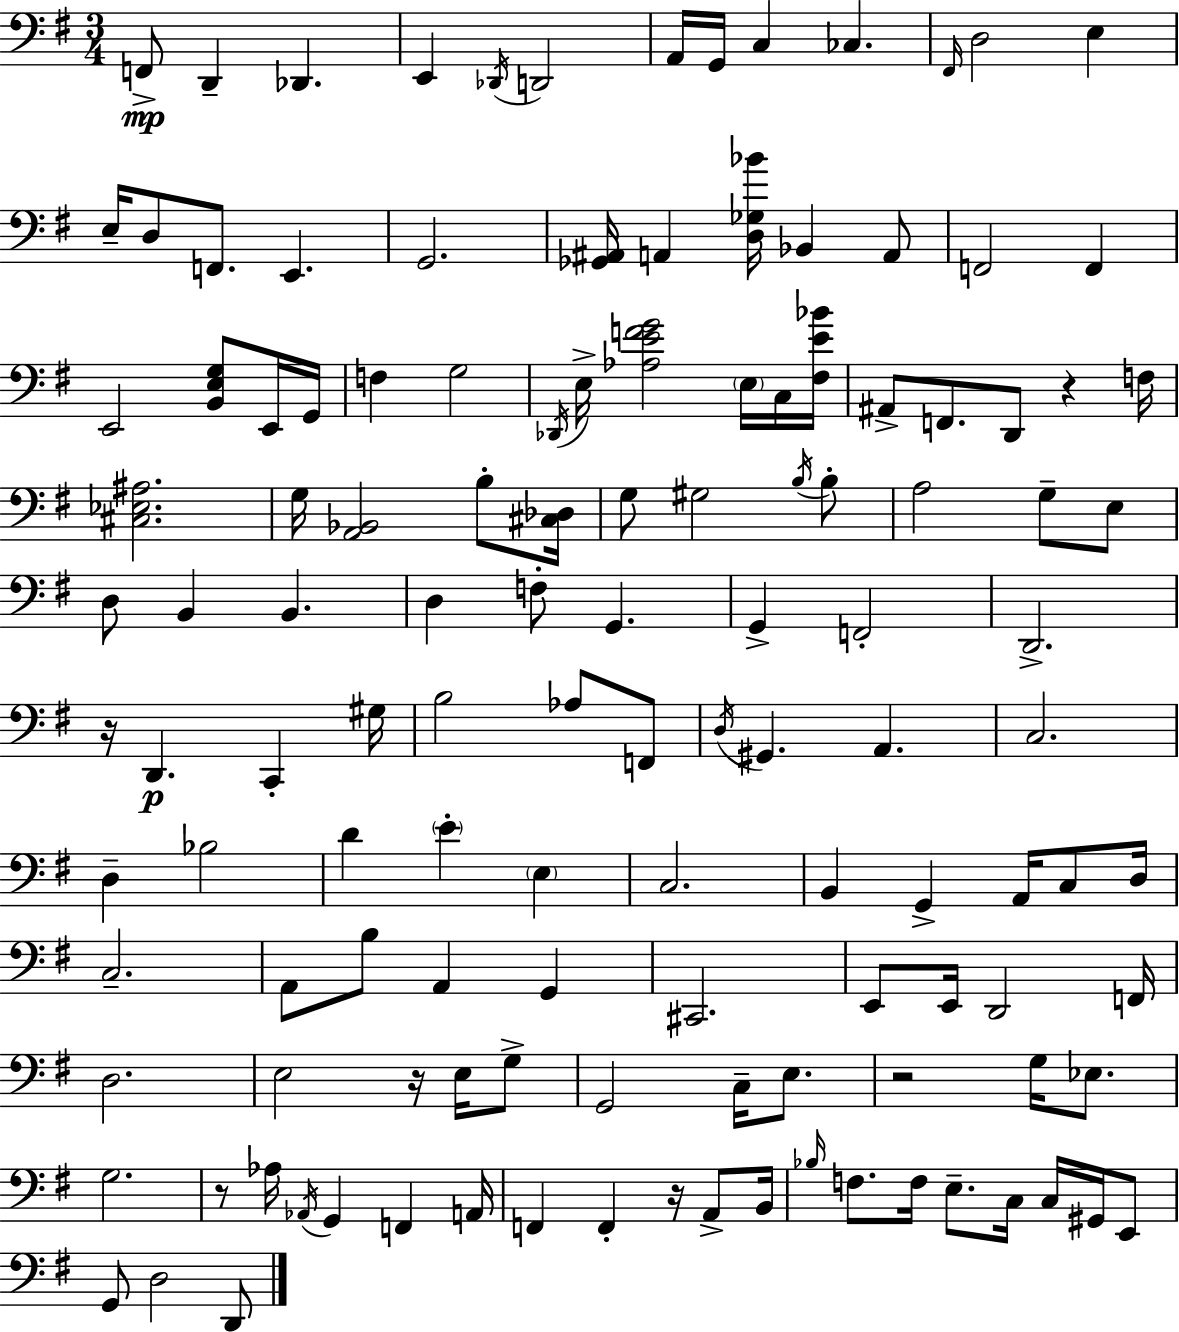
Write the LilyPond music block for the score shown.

{
  \clef bass
  \numericTimeSignature
  \time 3/4
  \key g \major
  f,8->\mp d,4-- des,4. | e,4 \acciaccatura { des,16 } d,2 | a,16 g,16 c4 ces4. | \grace { fis,16 } d2 e4 | \break e16-- d8 f,8. e,4. | g,2. | <ges, ais,>16 a,4 <d ges bes'>16 bes,4 a,8 | f,2 f,4 | \break e,2 <b, e g>8 e,16 g,16 | f4 g2 | \acciaccatura { des,16 } e16-> <aes e' f' g'>2 \parenthesize e16 c16 <fis e' bes'>16 | ais,8-> f,8. d,8 r4 f16 | \break <cis ees ais>2. | g16 <a, bes,>2 b8-. <cis des>16 | g8 gis2 \acciaccatura { b16 } b8-. | a2 g8-- e8 | \break d8 b,4 b,4. | d4 f8-. g,4. | g,4-> f,2-. | d,2.-> | \break r16 d,4.\p c,4-. gis16 | b2 aes8 f,8 | \acciaccatura { d16 } gis,4. a,4. | c2. | \break d4-- bes2 | d'4 \parenthesize e'4-. \parenthesize e4 | c2. | b,4 g,4-> a,16 c8 d16 | \break c2.-- | a,8 b8 a,4 g,4 | cis,2. | e,8 e,16 d,2 f,16 | \break d2. | e2 r16 e16 g8-> | g,2 c16-- e8. | r2 g16 ees8. | \break g2. | r8 aes16 \acciaccatura { aes,16 } g,4 f,4 a,16 | f,4 f,4-. r16 a,8-> b,16 | \grace { bes16 } f8. f16 e8.-- c16 c16 gis,16 e,8 | \break g,8 d2 d,8 | \bar "|."
}